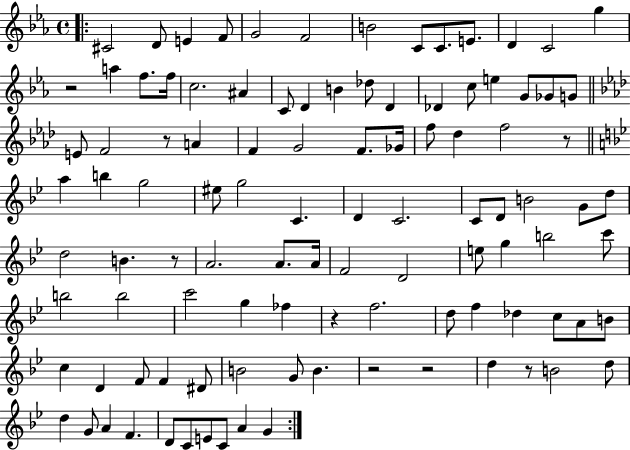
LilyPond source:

{
  \clef treble
  \time 4/4
  \defaultTimeSignature
  \key ees \major
  \repeat volta 2 { \bar ".|:" cis'2 d'8 e'4 f'8 | g'2 f'2 | b'2 c'8 c'8. e'8. | d'4 c'2 g''4 | \break r2 a''4 f''8. f''16 | c''2. ais'4 | c'8 d'4 b'4 des''8 d'4 | des'4 c''8 e''4 g'8 ges'8 g'8 | \break \bar "||" \break \key f \minor e'8 f'2 r8 a'4 | f'4 g'2 f'8. ges'16 | f''8 des''4 f''2 r8 | \bar "||" \break \key bes \major a''4 b''4 g''2 | eis''8 g''2 c'4. | d'4 c'2. | c'8 d'8 b'2 g'8 d''8 | \break d''2 b'4. r8 | a'2. a'8. a'16 | f'2 d'2 | e''8 g''4 b''2 c'''8 | \break b''2 b''2 | c'''2 g''4 fes''4 | r4 f''2. | d''8 f''4 des''4 c''8 a'8 b'8 | \break c''4 d'4 f'8 f'4 dis'8 | b'2 g'8 b'4. | r2 r2 | d''4 r8 b'2 d''8 | \break d''4 g'8 a'4 f'4. | d'8 c'8 e'8 c'8 a'4 g'4 | }
}